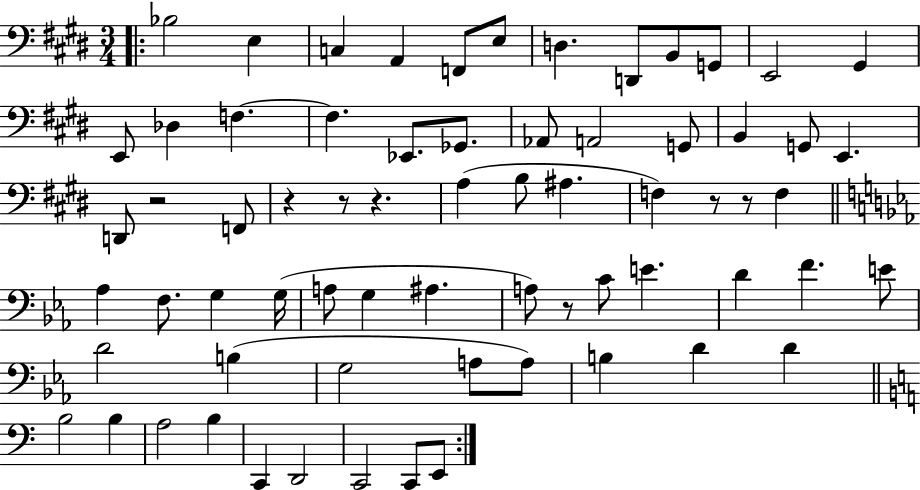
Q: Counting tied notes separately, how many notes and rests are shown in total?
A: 68